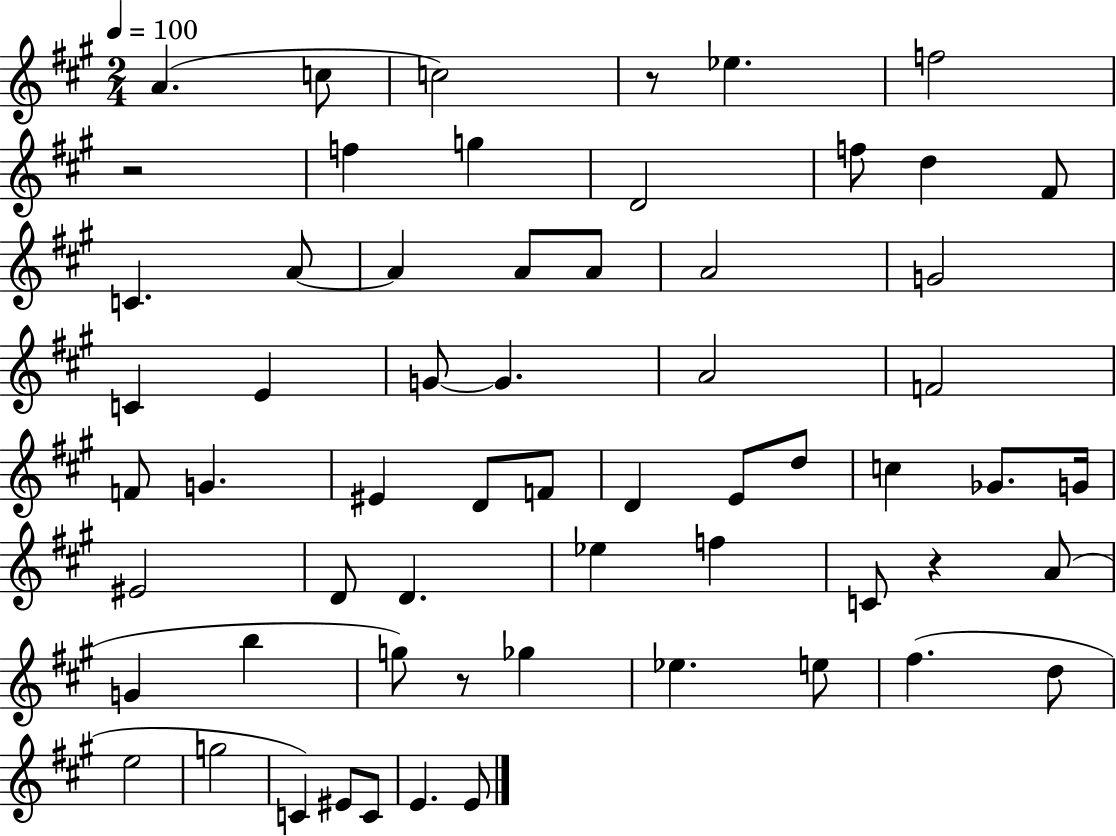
{
  \clef treble
  \numericTimeSignature
  \time 2/4
  \key a \major
  \tempo 4 = 100
  a'4.( c''8 | c''2) | r8 ees''4. | f''2 | \break r2 | f''4 g''4 | d'2 | f''8 d''4 fis'8 | \break c'4. a'8~ | a'4 a'8 a'8 | a'2 | g'2 | \break c'4 e'4 | g'8~ g'4. | a'2 | f'2 | \break f'8 g'4. | eis'4 d'8 f'8 | d'4 e'8 d''8 | c''4 ges'8. g'16 | \break eis'2 | d'8 d'4. | ees''4 f''4 | c'8 r4 a'8( | \break g'4 b''4 | g''8) r8 ges''4 | ees''4. e''8 | fis''4.( d''8 | \break e''2 | g''2 | c'4) eis'8 c'8 | e'4. e'8 | \break \bar "|."
}